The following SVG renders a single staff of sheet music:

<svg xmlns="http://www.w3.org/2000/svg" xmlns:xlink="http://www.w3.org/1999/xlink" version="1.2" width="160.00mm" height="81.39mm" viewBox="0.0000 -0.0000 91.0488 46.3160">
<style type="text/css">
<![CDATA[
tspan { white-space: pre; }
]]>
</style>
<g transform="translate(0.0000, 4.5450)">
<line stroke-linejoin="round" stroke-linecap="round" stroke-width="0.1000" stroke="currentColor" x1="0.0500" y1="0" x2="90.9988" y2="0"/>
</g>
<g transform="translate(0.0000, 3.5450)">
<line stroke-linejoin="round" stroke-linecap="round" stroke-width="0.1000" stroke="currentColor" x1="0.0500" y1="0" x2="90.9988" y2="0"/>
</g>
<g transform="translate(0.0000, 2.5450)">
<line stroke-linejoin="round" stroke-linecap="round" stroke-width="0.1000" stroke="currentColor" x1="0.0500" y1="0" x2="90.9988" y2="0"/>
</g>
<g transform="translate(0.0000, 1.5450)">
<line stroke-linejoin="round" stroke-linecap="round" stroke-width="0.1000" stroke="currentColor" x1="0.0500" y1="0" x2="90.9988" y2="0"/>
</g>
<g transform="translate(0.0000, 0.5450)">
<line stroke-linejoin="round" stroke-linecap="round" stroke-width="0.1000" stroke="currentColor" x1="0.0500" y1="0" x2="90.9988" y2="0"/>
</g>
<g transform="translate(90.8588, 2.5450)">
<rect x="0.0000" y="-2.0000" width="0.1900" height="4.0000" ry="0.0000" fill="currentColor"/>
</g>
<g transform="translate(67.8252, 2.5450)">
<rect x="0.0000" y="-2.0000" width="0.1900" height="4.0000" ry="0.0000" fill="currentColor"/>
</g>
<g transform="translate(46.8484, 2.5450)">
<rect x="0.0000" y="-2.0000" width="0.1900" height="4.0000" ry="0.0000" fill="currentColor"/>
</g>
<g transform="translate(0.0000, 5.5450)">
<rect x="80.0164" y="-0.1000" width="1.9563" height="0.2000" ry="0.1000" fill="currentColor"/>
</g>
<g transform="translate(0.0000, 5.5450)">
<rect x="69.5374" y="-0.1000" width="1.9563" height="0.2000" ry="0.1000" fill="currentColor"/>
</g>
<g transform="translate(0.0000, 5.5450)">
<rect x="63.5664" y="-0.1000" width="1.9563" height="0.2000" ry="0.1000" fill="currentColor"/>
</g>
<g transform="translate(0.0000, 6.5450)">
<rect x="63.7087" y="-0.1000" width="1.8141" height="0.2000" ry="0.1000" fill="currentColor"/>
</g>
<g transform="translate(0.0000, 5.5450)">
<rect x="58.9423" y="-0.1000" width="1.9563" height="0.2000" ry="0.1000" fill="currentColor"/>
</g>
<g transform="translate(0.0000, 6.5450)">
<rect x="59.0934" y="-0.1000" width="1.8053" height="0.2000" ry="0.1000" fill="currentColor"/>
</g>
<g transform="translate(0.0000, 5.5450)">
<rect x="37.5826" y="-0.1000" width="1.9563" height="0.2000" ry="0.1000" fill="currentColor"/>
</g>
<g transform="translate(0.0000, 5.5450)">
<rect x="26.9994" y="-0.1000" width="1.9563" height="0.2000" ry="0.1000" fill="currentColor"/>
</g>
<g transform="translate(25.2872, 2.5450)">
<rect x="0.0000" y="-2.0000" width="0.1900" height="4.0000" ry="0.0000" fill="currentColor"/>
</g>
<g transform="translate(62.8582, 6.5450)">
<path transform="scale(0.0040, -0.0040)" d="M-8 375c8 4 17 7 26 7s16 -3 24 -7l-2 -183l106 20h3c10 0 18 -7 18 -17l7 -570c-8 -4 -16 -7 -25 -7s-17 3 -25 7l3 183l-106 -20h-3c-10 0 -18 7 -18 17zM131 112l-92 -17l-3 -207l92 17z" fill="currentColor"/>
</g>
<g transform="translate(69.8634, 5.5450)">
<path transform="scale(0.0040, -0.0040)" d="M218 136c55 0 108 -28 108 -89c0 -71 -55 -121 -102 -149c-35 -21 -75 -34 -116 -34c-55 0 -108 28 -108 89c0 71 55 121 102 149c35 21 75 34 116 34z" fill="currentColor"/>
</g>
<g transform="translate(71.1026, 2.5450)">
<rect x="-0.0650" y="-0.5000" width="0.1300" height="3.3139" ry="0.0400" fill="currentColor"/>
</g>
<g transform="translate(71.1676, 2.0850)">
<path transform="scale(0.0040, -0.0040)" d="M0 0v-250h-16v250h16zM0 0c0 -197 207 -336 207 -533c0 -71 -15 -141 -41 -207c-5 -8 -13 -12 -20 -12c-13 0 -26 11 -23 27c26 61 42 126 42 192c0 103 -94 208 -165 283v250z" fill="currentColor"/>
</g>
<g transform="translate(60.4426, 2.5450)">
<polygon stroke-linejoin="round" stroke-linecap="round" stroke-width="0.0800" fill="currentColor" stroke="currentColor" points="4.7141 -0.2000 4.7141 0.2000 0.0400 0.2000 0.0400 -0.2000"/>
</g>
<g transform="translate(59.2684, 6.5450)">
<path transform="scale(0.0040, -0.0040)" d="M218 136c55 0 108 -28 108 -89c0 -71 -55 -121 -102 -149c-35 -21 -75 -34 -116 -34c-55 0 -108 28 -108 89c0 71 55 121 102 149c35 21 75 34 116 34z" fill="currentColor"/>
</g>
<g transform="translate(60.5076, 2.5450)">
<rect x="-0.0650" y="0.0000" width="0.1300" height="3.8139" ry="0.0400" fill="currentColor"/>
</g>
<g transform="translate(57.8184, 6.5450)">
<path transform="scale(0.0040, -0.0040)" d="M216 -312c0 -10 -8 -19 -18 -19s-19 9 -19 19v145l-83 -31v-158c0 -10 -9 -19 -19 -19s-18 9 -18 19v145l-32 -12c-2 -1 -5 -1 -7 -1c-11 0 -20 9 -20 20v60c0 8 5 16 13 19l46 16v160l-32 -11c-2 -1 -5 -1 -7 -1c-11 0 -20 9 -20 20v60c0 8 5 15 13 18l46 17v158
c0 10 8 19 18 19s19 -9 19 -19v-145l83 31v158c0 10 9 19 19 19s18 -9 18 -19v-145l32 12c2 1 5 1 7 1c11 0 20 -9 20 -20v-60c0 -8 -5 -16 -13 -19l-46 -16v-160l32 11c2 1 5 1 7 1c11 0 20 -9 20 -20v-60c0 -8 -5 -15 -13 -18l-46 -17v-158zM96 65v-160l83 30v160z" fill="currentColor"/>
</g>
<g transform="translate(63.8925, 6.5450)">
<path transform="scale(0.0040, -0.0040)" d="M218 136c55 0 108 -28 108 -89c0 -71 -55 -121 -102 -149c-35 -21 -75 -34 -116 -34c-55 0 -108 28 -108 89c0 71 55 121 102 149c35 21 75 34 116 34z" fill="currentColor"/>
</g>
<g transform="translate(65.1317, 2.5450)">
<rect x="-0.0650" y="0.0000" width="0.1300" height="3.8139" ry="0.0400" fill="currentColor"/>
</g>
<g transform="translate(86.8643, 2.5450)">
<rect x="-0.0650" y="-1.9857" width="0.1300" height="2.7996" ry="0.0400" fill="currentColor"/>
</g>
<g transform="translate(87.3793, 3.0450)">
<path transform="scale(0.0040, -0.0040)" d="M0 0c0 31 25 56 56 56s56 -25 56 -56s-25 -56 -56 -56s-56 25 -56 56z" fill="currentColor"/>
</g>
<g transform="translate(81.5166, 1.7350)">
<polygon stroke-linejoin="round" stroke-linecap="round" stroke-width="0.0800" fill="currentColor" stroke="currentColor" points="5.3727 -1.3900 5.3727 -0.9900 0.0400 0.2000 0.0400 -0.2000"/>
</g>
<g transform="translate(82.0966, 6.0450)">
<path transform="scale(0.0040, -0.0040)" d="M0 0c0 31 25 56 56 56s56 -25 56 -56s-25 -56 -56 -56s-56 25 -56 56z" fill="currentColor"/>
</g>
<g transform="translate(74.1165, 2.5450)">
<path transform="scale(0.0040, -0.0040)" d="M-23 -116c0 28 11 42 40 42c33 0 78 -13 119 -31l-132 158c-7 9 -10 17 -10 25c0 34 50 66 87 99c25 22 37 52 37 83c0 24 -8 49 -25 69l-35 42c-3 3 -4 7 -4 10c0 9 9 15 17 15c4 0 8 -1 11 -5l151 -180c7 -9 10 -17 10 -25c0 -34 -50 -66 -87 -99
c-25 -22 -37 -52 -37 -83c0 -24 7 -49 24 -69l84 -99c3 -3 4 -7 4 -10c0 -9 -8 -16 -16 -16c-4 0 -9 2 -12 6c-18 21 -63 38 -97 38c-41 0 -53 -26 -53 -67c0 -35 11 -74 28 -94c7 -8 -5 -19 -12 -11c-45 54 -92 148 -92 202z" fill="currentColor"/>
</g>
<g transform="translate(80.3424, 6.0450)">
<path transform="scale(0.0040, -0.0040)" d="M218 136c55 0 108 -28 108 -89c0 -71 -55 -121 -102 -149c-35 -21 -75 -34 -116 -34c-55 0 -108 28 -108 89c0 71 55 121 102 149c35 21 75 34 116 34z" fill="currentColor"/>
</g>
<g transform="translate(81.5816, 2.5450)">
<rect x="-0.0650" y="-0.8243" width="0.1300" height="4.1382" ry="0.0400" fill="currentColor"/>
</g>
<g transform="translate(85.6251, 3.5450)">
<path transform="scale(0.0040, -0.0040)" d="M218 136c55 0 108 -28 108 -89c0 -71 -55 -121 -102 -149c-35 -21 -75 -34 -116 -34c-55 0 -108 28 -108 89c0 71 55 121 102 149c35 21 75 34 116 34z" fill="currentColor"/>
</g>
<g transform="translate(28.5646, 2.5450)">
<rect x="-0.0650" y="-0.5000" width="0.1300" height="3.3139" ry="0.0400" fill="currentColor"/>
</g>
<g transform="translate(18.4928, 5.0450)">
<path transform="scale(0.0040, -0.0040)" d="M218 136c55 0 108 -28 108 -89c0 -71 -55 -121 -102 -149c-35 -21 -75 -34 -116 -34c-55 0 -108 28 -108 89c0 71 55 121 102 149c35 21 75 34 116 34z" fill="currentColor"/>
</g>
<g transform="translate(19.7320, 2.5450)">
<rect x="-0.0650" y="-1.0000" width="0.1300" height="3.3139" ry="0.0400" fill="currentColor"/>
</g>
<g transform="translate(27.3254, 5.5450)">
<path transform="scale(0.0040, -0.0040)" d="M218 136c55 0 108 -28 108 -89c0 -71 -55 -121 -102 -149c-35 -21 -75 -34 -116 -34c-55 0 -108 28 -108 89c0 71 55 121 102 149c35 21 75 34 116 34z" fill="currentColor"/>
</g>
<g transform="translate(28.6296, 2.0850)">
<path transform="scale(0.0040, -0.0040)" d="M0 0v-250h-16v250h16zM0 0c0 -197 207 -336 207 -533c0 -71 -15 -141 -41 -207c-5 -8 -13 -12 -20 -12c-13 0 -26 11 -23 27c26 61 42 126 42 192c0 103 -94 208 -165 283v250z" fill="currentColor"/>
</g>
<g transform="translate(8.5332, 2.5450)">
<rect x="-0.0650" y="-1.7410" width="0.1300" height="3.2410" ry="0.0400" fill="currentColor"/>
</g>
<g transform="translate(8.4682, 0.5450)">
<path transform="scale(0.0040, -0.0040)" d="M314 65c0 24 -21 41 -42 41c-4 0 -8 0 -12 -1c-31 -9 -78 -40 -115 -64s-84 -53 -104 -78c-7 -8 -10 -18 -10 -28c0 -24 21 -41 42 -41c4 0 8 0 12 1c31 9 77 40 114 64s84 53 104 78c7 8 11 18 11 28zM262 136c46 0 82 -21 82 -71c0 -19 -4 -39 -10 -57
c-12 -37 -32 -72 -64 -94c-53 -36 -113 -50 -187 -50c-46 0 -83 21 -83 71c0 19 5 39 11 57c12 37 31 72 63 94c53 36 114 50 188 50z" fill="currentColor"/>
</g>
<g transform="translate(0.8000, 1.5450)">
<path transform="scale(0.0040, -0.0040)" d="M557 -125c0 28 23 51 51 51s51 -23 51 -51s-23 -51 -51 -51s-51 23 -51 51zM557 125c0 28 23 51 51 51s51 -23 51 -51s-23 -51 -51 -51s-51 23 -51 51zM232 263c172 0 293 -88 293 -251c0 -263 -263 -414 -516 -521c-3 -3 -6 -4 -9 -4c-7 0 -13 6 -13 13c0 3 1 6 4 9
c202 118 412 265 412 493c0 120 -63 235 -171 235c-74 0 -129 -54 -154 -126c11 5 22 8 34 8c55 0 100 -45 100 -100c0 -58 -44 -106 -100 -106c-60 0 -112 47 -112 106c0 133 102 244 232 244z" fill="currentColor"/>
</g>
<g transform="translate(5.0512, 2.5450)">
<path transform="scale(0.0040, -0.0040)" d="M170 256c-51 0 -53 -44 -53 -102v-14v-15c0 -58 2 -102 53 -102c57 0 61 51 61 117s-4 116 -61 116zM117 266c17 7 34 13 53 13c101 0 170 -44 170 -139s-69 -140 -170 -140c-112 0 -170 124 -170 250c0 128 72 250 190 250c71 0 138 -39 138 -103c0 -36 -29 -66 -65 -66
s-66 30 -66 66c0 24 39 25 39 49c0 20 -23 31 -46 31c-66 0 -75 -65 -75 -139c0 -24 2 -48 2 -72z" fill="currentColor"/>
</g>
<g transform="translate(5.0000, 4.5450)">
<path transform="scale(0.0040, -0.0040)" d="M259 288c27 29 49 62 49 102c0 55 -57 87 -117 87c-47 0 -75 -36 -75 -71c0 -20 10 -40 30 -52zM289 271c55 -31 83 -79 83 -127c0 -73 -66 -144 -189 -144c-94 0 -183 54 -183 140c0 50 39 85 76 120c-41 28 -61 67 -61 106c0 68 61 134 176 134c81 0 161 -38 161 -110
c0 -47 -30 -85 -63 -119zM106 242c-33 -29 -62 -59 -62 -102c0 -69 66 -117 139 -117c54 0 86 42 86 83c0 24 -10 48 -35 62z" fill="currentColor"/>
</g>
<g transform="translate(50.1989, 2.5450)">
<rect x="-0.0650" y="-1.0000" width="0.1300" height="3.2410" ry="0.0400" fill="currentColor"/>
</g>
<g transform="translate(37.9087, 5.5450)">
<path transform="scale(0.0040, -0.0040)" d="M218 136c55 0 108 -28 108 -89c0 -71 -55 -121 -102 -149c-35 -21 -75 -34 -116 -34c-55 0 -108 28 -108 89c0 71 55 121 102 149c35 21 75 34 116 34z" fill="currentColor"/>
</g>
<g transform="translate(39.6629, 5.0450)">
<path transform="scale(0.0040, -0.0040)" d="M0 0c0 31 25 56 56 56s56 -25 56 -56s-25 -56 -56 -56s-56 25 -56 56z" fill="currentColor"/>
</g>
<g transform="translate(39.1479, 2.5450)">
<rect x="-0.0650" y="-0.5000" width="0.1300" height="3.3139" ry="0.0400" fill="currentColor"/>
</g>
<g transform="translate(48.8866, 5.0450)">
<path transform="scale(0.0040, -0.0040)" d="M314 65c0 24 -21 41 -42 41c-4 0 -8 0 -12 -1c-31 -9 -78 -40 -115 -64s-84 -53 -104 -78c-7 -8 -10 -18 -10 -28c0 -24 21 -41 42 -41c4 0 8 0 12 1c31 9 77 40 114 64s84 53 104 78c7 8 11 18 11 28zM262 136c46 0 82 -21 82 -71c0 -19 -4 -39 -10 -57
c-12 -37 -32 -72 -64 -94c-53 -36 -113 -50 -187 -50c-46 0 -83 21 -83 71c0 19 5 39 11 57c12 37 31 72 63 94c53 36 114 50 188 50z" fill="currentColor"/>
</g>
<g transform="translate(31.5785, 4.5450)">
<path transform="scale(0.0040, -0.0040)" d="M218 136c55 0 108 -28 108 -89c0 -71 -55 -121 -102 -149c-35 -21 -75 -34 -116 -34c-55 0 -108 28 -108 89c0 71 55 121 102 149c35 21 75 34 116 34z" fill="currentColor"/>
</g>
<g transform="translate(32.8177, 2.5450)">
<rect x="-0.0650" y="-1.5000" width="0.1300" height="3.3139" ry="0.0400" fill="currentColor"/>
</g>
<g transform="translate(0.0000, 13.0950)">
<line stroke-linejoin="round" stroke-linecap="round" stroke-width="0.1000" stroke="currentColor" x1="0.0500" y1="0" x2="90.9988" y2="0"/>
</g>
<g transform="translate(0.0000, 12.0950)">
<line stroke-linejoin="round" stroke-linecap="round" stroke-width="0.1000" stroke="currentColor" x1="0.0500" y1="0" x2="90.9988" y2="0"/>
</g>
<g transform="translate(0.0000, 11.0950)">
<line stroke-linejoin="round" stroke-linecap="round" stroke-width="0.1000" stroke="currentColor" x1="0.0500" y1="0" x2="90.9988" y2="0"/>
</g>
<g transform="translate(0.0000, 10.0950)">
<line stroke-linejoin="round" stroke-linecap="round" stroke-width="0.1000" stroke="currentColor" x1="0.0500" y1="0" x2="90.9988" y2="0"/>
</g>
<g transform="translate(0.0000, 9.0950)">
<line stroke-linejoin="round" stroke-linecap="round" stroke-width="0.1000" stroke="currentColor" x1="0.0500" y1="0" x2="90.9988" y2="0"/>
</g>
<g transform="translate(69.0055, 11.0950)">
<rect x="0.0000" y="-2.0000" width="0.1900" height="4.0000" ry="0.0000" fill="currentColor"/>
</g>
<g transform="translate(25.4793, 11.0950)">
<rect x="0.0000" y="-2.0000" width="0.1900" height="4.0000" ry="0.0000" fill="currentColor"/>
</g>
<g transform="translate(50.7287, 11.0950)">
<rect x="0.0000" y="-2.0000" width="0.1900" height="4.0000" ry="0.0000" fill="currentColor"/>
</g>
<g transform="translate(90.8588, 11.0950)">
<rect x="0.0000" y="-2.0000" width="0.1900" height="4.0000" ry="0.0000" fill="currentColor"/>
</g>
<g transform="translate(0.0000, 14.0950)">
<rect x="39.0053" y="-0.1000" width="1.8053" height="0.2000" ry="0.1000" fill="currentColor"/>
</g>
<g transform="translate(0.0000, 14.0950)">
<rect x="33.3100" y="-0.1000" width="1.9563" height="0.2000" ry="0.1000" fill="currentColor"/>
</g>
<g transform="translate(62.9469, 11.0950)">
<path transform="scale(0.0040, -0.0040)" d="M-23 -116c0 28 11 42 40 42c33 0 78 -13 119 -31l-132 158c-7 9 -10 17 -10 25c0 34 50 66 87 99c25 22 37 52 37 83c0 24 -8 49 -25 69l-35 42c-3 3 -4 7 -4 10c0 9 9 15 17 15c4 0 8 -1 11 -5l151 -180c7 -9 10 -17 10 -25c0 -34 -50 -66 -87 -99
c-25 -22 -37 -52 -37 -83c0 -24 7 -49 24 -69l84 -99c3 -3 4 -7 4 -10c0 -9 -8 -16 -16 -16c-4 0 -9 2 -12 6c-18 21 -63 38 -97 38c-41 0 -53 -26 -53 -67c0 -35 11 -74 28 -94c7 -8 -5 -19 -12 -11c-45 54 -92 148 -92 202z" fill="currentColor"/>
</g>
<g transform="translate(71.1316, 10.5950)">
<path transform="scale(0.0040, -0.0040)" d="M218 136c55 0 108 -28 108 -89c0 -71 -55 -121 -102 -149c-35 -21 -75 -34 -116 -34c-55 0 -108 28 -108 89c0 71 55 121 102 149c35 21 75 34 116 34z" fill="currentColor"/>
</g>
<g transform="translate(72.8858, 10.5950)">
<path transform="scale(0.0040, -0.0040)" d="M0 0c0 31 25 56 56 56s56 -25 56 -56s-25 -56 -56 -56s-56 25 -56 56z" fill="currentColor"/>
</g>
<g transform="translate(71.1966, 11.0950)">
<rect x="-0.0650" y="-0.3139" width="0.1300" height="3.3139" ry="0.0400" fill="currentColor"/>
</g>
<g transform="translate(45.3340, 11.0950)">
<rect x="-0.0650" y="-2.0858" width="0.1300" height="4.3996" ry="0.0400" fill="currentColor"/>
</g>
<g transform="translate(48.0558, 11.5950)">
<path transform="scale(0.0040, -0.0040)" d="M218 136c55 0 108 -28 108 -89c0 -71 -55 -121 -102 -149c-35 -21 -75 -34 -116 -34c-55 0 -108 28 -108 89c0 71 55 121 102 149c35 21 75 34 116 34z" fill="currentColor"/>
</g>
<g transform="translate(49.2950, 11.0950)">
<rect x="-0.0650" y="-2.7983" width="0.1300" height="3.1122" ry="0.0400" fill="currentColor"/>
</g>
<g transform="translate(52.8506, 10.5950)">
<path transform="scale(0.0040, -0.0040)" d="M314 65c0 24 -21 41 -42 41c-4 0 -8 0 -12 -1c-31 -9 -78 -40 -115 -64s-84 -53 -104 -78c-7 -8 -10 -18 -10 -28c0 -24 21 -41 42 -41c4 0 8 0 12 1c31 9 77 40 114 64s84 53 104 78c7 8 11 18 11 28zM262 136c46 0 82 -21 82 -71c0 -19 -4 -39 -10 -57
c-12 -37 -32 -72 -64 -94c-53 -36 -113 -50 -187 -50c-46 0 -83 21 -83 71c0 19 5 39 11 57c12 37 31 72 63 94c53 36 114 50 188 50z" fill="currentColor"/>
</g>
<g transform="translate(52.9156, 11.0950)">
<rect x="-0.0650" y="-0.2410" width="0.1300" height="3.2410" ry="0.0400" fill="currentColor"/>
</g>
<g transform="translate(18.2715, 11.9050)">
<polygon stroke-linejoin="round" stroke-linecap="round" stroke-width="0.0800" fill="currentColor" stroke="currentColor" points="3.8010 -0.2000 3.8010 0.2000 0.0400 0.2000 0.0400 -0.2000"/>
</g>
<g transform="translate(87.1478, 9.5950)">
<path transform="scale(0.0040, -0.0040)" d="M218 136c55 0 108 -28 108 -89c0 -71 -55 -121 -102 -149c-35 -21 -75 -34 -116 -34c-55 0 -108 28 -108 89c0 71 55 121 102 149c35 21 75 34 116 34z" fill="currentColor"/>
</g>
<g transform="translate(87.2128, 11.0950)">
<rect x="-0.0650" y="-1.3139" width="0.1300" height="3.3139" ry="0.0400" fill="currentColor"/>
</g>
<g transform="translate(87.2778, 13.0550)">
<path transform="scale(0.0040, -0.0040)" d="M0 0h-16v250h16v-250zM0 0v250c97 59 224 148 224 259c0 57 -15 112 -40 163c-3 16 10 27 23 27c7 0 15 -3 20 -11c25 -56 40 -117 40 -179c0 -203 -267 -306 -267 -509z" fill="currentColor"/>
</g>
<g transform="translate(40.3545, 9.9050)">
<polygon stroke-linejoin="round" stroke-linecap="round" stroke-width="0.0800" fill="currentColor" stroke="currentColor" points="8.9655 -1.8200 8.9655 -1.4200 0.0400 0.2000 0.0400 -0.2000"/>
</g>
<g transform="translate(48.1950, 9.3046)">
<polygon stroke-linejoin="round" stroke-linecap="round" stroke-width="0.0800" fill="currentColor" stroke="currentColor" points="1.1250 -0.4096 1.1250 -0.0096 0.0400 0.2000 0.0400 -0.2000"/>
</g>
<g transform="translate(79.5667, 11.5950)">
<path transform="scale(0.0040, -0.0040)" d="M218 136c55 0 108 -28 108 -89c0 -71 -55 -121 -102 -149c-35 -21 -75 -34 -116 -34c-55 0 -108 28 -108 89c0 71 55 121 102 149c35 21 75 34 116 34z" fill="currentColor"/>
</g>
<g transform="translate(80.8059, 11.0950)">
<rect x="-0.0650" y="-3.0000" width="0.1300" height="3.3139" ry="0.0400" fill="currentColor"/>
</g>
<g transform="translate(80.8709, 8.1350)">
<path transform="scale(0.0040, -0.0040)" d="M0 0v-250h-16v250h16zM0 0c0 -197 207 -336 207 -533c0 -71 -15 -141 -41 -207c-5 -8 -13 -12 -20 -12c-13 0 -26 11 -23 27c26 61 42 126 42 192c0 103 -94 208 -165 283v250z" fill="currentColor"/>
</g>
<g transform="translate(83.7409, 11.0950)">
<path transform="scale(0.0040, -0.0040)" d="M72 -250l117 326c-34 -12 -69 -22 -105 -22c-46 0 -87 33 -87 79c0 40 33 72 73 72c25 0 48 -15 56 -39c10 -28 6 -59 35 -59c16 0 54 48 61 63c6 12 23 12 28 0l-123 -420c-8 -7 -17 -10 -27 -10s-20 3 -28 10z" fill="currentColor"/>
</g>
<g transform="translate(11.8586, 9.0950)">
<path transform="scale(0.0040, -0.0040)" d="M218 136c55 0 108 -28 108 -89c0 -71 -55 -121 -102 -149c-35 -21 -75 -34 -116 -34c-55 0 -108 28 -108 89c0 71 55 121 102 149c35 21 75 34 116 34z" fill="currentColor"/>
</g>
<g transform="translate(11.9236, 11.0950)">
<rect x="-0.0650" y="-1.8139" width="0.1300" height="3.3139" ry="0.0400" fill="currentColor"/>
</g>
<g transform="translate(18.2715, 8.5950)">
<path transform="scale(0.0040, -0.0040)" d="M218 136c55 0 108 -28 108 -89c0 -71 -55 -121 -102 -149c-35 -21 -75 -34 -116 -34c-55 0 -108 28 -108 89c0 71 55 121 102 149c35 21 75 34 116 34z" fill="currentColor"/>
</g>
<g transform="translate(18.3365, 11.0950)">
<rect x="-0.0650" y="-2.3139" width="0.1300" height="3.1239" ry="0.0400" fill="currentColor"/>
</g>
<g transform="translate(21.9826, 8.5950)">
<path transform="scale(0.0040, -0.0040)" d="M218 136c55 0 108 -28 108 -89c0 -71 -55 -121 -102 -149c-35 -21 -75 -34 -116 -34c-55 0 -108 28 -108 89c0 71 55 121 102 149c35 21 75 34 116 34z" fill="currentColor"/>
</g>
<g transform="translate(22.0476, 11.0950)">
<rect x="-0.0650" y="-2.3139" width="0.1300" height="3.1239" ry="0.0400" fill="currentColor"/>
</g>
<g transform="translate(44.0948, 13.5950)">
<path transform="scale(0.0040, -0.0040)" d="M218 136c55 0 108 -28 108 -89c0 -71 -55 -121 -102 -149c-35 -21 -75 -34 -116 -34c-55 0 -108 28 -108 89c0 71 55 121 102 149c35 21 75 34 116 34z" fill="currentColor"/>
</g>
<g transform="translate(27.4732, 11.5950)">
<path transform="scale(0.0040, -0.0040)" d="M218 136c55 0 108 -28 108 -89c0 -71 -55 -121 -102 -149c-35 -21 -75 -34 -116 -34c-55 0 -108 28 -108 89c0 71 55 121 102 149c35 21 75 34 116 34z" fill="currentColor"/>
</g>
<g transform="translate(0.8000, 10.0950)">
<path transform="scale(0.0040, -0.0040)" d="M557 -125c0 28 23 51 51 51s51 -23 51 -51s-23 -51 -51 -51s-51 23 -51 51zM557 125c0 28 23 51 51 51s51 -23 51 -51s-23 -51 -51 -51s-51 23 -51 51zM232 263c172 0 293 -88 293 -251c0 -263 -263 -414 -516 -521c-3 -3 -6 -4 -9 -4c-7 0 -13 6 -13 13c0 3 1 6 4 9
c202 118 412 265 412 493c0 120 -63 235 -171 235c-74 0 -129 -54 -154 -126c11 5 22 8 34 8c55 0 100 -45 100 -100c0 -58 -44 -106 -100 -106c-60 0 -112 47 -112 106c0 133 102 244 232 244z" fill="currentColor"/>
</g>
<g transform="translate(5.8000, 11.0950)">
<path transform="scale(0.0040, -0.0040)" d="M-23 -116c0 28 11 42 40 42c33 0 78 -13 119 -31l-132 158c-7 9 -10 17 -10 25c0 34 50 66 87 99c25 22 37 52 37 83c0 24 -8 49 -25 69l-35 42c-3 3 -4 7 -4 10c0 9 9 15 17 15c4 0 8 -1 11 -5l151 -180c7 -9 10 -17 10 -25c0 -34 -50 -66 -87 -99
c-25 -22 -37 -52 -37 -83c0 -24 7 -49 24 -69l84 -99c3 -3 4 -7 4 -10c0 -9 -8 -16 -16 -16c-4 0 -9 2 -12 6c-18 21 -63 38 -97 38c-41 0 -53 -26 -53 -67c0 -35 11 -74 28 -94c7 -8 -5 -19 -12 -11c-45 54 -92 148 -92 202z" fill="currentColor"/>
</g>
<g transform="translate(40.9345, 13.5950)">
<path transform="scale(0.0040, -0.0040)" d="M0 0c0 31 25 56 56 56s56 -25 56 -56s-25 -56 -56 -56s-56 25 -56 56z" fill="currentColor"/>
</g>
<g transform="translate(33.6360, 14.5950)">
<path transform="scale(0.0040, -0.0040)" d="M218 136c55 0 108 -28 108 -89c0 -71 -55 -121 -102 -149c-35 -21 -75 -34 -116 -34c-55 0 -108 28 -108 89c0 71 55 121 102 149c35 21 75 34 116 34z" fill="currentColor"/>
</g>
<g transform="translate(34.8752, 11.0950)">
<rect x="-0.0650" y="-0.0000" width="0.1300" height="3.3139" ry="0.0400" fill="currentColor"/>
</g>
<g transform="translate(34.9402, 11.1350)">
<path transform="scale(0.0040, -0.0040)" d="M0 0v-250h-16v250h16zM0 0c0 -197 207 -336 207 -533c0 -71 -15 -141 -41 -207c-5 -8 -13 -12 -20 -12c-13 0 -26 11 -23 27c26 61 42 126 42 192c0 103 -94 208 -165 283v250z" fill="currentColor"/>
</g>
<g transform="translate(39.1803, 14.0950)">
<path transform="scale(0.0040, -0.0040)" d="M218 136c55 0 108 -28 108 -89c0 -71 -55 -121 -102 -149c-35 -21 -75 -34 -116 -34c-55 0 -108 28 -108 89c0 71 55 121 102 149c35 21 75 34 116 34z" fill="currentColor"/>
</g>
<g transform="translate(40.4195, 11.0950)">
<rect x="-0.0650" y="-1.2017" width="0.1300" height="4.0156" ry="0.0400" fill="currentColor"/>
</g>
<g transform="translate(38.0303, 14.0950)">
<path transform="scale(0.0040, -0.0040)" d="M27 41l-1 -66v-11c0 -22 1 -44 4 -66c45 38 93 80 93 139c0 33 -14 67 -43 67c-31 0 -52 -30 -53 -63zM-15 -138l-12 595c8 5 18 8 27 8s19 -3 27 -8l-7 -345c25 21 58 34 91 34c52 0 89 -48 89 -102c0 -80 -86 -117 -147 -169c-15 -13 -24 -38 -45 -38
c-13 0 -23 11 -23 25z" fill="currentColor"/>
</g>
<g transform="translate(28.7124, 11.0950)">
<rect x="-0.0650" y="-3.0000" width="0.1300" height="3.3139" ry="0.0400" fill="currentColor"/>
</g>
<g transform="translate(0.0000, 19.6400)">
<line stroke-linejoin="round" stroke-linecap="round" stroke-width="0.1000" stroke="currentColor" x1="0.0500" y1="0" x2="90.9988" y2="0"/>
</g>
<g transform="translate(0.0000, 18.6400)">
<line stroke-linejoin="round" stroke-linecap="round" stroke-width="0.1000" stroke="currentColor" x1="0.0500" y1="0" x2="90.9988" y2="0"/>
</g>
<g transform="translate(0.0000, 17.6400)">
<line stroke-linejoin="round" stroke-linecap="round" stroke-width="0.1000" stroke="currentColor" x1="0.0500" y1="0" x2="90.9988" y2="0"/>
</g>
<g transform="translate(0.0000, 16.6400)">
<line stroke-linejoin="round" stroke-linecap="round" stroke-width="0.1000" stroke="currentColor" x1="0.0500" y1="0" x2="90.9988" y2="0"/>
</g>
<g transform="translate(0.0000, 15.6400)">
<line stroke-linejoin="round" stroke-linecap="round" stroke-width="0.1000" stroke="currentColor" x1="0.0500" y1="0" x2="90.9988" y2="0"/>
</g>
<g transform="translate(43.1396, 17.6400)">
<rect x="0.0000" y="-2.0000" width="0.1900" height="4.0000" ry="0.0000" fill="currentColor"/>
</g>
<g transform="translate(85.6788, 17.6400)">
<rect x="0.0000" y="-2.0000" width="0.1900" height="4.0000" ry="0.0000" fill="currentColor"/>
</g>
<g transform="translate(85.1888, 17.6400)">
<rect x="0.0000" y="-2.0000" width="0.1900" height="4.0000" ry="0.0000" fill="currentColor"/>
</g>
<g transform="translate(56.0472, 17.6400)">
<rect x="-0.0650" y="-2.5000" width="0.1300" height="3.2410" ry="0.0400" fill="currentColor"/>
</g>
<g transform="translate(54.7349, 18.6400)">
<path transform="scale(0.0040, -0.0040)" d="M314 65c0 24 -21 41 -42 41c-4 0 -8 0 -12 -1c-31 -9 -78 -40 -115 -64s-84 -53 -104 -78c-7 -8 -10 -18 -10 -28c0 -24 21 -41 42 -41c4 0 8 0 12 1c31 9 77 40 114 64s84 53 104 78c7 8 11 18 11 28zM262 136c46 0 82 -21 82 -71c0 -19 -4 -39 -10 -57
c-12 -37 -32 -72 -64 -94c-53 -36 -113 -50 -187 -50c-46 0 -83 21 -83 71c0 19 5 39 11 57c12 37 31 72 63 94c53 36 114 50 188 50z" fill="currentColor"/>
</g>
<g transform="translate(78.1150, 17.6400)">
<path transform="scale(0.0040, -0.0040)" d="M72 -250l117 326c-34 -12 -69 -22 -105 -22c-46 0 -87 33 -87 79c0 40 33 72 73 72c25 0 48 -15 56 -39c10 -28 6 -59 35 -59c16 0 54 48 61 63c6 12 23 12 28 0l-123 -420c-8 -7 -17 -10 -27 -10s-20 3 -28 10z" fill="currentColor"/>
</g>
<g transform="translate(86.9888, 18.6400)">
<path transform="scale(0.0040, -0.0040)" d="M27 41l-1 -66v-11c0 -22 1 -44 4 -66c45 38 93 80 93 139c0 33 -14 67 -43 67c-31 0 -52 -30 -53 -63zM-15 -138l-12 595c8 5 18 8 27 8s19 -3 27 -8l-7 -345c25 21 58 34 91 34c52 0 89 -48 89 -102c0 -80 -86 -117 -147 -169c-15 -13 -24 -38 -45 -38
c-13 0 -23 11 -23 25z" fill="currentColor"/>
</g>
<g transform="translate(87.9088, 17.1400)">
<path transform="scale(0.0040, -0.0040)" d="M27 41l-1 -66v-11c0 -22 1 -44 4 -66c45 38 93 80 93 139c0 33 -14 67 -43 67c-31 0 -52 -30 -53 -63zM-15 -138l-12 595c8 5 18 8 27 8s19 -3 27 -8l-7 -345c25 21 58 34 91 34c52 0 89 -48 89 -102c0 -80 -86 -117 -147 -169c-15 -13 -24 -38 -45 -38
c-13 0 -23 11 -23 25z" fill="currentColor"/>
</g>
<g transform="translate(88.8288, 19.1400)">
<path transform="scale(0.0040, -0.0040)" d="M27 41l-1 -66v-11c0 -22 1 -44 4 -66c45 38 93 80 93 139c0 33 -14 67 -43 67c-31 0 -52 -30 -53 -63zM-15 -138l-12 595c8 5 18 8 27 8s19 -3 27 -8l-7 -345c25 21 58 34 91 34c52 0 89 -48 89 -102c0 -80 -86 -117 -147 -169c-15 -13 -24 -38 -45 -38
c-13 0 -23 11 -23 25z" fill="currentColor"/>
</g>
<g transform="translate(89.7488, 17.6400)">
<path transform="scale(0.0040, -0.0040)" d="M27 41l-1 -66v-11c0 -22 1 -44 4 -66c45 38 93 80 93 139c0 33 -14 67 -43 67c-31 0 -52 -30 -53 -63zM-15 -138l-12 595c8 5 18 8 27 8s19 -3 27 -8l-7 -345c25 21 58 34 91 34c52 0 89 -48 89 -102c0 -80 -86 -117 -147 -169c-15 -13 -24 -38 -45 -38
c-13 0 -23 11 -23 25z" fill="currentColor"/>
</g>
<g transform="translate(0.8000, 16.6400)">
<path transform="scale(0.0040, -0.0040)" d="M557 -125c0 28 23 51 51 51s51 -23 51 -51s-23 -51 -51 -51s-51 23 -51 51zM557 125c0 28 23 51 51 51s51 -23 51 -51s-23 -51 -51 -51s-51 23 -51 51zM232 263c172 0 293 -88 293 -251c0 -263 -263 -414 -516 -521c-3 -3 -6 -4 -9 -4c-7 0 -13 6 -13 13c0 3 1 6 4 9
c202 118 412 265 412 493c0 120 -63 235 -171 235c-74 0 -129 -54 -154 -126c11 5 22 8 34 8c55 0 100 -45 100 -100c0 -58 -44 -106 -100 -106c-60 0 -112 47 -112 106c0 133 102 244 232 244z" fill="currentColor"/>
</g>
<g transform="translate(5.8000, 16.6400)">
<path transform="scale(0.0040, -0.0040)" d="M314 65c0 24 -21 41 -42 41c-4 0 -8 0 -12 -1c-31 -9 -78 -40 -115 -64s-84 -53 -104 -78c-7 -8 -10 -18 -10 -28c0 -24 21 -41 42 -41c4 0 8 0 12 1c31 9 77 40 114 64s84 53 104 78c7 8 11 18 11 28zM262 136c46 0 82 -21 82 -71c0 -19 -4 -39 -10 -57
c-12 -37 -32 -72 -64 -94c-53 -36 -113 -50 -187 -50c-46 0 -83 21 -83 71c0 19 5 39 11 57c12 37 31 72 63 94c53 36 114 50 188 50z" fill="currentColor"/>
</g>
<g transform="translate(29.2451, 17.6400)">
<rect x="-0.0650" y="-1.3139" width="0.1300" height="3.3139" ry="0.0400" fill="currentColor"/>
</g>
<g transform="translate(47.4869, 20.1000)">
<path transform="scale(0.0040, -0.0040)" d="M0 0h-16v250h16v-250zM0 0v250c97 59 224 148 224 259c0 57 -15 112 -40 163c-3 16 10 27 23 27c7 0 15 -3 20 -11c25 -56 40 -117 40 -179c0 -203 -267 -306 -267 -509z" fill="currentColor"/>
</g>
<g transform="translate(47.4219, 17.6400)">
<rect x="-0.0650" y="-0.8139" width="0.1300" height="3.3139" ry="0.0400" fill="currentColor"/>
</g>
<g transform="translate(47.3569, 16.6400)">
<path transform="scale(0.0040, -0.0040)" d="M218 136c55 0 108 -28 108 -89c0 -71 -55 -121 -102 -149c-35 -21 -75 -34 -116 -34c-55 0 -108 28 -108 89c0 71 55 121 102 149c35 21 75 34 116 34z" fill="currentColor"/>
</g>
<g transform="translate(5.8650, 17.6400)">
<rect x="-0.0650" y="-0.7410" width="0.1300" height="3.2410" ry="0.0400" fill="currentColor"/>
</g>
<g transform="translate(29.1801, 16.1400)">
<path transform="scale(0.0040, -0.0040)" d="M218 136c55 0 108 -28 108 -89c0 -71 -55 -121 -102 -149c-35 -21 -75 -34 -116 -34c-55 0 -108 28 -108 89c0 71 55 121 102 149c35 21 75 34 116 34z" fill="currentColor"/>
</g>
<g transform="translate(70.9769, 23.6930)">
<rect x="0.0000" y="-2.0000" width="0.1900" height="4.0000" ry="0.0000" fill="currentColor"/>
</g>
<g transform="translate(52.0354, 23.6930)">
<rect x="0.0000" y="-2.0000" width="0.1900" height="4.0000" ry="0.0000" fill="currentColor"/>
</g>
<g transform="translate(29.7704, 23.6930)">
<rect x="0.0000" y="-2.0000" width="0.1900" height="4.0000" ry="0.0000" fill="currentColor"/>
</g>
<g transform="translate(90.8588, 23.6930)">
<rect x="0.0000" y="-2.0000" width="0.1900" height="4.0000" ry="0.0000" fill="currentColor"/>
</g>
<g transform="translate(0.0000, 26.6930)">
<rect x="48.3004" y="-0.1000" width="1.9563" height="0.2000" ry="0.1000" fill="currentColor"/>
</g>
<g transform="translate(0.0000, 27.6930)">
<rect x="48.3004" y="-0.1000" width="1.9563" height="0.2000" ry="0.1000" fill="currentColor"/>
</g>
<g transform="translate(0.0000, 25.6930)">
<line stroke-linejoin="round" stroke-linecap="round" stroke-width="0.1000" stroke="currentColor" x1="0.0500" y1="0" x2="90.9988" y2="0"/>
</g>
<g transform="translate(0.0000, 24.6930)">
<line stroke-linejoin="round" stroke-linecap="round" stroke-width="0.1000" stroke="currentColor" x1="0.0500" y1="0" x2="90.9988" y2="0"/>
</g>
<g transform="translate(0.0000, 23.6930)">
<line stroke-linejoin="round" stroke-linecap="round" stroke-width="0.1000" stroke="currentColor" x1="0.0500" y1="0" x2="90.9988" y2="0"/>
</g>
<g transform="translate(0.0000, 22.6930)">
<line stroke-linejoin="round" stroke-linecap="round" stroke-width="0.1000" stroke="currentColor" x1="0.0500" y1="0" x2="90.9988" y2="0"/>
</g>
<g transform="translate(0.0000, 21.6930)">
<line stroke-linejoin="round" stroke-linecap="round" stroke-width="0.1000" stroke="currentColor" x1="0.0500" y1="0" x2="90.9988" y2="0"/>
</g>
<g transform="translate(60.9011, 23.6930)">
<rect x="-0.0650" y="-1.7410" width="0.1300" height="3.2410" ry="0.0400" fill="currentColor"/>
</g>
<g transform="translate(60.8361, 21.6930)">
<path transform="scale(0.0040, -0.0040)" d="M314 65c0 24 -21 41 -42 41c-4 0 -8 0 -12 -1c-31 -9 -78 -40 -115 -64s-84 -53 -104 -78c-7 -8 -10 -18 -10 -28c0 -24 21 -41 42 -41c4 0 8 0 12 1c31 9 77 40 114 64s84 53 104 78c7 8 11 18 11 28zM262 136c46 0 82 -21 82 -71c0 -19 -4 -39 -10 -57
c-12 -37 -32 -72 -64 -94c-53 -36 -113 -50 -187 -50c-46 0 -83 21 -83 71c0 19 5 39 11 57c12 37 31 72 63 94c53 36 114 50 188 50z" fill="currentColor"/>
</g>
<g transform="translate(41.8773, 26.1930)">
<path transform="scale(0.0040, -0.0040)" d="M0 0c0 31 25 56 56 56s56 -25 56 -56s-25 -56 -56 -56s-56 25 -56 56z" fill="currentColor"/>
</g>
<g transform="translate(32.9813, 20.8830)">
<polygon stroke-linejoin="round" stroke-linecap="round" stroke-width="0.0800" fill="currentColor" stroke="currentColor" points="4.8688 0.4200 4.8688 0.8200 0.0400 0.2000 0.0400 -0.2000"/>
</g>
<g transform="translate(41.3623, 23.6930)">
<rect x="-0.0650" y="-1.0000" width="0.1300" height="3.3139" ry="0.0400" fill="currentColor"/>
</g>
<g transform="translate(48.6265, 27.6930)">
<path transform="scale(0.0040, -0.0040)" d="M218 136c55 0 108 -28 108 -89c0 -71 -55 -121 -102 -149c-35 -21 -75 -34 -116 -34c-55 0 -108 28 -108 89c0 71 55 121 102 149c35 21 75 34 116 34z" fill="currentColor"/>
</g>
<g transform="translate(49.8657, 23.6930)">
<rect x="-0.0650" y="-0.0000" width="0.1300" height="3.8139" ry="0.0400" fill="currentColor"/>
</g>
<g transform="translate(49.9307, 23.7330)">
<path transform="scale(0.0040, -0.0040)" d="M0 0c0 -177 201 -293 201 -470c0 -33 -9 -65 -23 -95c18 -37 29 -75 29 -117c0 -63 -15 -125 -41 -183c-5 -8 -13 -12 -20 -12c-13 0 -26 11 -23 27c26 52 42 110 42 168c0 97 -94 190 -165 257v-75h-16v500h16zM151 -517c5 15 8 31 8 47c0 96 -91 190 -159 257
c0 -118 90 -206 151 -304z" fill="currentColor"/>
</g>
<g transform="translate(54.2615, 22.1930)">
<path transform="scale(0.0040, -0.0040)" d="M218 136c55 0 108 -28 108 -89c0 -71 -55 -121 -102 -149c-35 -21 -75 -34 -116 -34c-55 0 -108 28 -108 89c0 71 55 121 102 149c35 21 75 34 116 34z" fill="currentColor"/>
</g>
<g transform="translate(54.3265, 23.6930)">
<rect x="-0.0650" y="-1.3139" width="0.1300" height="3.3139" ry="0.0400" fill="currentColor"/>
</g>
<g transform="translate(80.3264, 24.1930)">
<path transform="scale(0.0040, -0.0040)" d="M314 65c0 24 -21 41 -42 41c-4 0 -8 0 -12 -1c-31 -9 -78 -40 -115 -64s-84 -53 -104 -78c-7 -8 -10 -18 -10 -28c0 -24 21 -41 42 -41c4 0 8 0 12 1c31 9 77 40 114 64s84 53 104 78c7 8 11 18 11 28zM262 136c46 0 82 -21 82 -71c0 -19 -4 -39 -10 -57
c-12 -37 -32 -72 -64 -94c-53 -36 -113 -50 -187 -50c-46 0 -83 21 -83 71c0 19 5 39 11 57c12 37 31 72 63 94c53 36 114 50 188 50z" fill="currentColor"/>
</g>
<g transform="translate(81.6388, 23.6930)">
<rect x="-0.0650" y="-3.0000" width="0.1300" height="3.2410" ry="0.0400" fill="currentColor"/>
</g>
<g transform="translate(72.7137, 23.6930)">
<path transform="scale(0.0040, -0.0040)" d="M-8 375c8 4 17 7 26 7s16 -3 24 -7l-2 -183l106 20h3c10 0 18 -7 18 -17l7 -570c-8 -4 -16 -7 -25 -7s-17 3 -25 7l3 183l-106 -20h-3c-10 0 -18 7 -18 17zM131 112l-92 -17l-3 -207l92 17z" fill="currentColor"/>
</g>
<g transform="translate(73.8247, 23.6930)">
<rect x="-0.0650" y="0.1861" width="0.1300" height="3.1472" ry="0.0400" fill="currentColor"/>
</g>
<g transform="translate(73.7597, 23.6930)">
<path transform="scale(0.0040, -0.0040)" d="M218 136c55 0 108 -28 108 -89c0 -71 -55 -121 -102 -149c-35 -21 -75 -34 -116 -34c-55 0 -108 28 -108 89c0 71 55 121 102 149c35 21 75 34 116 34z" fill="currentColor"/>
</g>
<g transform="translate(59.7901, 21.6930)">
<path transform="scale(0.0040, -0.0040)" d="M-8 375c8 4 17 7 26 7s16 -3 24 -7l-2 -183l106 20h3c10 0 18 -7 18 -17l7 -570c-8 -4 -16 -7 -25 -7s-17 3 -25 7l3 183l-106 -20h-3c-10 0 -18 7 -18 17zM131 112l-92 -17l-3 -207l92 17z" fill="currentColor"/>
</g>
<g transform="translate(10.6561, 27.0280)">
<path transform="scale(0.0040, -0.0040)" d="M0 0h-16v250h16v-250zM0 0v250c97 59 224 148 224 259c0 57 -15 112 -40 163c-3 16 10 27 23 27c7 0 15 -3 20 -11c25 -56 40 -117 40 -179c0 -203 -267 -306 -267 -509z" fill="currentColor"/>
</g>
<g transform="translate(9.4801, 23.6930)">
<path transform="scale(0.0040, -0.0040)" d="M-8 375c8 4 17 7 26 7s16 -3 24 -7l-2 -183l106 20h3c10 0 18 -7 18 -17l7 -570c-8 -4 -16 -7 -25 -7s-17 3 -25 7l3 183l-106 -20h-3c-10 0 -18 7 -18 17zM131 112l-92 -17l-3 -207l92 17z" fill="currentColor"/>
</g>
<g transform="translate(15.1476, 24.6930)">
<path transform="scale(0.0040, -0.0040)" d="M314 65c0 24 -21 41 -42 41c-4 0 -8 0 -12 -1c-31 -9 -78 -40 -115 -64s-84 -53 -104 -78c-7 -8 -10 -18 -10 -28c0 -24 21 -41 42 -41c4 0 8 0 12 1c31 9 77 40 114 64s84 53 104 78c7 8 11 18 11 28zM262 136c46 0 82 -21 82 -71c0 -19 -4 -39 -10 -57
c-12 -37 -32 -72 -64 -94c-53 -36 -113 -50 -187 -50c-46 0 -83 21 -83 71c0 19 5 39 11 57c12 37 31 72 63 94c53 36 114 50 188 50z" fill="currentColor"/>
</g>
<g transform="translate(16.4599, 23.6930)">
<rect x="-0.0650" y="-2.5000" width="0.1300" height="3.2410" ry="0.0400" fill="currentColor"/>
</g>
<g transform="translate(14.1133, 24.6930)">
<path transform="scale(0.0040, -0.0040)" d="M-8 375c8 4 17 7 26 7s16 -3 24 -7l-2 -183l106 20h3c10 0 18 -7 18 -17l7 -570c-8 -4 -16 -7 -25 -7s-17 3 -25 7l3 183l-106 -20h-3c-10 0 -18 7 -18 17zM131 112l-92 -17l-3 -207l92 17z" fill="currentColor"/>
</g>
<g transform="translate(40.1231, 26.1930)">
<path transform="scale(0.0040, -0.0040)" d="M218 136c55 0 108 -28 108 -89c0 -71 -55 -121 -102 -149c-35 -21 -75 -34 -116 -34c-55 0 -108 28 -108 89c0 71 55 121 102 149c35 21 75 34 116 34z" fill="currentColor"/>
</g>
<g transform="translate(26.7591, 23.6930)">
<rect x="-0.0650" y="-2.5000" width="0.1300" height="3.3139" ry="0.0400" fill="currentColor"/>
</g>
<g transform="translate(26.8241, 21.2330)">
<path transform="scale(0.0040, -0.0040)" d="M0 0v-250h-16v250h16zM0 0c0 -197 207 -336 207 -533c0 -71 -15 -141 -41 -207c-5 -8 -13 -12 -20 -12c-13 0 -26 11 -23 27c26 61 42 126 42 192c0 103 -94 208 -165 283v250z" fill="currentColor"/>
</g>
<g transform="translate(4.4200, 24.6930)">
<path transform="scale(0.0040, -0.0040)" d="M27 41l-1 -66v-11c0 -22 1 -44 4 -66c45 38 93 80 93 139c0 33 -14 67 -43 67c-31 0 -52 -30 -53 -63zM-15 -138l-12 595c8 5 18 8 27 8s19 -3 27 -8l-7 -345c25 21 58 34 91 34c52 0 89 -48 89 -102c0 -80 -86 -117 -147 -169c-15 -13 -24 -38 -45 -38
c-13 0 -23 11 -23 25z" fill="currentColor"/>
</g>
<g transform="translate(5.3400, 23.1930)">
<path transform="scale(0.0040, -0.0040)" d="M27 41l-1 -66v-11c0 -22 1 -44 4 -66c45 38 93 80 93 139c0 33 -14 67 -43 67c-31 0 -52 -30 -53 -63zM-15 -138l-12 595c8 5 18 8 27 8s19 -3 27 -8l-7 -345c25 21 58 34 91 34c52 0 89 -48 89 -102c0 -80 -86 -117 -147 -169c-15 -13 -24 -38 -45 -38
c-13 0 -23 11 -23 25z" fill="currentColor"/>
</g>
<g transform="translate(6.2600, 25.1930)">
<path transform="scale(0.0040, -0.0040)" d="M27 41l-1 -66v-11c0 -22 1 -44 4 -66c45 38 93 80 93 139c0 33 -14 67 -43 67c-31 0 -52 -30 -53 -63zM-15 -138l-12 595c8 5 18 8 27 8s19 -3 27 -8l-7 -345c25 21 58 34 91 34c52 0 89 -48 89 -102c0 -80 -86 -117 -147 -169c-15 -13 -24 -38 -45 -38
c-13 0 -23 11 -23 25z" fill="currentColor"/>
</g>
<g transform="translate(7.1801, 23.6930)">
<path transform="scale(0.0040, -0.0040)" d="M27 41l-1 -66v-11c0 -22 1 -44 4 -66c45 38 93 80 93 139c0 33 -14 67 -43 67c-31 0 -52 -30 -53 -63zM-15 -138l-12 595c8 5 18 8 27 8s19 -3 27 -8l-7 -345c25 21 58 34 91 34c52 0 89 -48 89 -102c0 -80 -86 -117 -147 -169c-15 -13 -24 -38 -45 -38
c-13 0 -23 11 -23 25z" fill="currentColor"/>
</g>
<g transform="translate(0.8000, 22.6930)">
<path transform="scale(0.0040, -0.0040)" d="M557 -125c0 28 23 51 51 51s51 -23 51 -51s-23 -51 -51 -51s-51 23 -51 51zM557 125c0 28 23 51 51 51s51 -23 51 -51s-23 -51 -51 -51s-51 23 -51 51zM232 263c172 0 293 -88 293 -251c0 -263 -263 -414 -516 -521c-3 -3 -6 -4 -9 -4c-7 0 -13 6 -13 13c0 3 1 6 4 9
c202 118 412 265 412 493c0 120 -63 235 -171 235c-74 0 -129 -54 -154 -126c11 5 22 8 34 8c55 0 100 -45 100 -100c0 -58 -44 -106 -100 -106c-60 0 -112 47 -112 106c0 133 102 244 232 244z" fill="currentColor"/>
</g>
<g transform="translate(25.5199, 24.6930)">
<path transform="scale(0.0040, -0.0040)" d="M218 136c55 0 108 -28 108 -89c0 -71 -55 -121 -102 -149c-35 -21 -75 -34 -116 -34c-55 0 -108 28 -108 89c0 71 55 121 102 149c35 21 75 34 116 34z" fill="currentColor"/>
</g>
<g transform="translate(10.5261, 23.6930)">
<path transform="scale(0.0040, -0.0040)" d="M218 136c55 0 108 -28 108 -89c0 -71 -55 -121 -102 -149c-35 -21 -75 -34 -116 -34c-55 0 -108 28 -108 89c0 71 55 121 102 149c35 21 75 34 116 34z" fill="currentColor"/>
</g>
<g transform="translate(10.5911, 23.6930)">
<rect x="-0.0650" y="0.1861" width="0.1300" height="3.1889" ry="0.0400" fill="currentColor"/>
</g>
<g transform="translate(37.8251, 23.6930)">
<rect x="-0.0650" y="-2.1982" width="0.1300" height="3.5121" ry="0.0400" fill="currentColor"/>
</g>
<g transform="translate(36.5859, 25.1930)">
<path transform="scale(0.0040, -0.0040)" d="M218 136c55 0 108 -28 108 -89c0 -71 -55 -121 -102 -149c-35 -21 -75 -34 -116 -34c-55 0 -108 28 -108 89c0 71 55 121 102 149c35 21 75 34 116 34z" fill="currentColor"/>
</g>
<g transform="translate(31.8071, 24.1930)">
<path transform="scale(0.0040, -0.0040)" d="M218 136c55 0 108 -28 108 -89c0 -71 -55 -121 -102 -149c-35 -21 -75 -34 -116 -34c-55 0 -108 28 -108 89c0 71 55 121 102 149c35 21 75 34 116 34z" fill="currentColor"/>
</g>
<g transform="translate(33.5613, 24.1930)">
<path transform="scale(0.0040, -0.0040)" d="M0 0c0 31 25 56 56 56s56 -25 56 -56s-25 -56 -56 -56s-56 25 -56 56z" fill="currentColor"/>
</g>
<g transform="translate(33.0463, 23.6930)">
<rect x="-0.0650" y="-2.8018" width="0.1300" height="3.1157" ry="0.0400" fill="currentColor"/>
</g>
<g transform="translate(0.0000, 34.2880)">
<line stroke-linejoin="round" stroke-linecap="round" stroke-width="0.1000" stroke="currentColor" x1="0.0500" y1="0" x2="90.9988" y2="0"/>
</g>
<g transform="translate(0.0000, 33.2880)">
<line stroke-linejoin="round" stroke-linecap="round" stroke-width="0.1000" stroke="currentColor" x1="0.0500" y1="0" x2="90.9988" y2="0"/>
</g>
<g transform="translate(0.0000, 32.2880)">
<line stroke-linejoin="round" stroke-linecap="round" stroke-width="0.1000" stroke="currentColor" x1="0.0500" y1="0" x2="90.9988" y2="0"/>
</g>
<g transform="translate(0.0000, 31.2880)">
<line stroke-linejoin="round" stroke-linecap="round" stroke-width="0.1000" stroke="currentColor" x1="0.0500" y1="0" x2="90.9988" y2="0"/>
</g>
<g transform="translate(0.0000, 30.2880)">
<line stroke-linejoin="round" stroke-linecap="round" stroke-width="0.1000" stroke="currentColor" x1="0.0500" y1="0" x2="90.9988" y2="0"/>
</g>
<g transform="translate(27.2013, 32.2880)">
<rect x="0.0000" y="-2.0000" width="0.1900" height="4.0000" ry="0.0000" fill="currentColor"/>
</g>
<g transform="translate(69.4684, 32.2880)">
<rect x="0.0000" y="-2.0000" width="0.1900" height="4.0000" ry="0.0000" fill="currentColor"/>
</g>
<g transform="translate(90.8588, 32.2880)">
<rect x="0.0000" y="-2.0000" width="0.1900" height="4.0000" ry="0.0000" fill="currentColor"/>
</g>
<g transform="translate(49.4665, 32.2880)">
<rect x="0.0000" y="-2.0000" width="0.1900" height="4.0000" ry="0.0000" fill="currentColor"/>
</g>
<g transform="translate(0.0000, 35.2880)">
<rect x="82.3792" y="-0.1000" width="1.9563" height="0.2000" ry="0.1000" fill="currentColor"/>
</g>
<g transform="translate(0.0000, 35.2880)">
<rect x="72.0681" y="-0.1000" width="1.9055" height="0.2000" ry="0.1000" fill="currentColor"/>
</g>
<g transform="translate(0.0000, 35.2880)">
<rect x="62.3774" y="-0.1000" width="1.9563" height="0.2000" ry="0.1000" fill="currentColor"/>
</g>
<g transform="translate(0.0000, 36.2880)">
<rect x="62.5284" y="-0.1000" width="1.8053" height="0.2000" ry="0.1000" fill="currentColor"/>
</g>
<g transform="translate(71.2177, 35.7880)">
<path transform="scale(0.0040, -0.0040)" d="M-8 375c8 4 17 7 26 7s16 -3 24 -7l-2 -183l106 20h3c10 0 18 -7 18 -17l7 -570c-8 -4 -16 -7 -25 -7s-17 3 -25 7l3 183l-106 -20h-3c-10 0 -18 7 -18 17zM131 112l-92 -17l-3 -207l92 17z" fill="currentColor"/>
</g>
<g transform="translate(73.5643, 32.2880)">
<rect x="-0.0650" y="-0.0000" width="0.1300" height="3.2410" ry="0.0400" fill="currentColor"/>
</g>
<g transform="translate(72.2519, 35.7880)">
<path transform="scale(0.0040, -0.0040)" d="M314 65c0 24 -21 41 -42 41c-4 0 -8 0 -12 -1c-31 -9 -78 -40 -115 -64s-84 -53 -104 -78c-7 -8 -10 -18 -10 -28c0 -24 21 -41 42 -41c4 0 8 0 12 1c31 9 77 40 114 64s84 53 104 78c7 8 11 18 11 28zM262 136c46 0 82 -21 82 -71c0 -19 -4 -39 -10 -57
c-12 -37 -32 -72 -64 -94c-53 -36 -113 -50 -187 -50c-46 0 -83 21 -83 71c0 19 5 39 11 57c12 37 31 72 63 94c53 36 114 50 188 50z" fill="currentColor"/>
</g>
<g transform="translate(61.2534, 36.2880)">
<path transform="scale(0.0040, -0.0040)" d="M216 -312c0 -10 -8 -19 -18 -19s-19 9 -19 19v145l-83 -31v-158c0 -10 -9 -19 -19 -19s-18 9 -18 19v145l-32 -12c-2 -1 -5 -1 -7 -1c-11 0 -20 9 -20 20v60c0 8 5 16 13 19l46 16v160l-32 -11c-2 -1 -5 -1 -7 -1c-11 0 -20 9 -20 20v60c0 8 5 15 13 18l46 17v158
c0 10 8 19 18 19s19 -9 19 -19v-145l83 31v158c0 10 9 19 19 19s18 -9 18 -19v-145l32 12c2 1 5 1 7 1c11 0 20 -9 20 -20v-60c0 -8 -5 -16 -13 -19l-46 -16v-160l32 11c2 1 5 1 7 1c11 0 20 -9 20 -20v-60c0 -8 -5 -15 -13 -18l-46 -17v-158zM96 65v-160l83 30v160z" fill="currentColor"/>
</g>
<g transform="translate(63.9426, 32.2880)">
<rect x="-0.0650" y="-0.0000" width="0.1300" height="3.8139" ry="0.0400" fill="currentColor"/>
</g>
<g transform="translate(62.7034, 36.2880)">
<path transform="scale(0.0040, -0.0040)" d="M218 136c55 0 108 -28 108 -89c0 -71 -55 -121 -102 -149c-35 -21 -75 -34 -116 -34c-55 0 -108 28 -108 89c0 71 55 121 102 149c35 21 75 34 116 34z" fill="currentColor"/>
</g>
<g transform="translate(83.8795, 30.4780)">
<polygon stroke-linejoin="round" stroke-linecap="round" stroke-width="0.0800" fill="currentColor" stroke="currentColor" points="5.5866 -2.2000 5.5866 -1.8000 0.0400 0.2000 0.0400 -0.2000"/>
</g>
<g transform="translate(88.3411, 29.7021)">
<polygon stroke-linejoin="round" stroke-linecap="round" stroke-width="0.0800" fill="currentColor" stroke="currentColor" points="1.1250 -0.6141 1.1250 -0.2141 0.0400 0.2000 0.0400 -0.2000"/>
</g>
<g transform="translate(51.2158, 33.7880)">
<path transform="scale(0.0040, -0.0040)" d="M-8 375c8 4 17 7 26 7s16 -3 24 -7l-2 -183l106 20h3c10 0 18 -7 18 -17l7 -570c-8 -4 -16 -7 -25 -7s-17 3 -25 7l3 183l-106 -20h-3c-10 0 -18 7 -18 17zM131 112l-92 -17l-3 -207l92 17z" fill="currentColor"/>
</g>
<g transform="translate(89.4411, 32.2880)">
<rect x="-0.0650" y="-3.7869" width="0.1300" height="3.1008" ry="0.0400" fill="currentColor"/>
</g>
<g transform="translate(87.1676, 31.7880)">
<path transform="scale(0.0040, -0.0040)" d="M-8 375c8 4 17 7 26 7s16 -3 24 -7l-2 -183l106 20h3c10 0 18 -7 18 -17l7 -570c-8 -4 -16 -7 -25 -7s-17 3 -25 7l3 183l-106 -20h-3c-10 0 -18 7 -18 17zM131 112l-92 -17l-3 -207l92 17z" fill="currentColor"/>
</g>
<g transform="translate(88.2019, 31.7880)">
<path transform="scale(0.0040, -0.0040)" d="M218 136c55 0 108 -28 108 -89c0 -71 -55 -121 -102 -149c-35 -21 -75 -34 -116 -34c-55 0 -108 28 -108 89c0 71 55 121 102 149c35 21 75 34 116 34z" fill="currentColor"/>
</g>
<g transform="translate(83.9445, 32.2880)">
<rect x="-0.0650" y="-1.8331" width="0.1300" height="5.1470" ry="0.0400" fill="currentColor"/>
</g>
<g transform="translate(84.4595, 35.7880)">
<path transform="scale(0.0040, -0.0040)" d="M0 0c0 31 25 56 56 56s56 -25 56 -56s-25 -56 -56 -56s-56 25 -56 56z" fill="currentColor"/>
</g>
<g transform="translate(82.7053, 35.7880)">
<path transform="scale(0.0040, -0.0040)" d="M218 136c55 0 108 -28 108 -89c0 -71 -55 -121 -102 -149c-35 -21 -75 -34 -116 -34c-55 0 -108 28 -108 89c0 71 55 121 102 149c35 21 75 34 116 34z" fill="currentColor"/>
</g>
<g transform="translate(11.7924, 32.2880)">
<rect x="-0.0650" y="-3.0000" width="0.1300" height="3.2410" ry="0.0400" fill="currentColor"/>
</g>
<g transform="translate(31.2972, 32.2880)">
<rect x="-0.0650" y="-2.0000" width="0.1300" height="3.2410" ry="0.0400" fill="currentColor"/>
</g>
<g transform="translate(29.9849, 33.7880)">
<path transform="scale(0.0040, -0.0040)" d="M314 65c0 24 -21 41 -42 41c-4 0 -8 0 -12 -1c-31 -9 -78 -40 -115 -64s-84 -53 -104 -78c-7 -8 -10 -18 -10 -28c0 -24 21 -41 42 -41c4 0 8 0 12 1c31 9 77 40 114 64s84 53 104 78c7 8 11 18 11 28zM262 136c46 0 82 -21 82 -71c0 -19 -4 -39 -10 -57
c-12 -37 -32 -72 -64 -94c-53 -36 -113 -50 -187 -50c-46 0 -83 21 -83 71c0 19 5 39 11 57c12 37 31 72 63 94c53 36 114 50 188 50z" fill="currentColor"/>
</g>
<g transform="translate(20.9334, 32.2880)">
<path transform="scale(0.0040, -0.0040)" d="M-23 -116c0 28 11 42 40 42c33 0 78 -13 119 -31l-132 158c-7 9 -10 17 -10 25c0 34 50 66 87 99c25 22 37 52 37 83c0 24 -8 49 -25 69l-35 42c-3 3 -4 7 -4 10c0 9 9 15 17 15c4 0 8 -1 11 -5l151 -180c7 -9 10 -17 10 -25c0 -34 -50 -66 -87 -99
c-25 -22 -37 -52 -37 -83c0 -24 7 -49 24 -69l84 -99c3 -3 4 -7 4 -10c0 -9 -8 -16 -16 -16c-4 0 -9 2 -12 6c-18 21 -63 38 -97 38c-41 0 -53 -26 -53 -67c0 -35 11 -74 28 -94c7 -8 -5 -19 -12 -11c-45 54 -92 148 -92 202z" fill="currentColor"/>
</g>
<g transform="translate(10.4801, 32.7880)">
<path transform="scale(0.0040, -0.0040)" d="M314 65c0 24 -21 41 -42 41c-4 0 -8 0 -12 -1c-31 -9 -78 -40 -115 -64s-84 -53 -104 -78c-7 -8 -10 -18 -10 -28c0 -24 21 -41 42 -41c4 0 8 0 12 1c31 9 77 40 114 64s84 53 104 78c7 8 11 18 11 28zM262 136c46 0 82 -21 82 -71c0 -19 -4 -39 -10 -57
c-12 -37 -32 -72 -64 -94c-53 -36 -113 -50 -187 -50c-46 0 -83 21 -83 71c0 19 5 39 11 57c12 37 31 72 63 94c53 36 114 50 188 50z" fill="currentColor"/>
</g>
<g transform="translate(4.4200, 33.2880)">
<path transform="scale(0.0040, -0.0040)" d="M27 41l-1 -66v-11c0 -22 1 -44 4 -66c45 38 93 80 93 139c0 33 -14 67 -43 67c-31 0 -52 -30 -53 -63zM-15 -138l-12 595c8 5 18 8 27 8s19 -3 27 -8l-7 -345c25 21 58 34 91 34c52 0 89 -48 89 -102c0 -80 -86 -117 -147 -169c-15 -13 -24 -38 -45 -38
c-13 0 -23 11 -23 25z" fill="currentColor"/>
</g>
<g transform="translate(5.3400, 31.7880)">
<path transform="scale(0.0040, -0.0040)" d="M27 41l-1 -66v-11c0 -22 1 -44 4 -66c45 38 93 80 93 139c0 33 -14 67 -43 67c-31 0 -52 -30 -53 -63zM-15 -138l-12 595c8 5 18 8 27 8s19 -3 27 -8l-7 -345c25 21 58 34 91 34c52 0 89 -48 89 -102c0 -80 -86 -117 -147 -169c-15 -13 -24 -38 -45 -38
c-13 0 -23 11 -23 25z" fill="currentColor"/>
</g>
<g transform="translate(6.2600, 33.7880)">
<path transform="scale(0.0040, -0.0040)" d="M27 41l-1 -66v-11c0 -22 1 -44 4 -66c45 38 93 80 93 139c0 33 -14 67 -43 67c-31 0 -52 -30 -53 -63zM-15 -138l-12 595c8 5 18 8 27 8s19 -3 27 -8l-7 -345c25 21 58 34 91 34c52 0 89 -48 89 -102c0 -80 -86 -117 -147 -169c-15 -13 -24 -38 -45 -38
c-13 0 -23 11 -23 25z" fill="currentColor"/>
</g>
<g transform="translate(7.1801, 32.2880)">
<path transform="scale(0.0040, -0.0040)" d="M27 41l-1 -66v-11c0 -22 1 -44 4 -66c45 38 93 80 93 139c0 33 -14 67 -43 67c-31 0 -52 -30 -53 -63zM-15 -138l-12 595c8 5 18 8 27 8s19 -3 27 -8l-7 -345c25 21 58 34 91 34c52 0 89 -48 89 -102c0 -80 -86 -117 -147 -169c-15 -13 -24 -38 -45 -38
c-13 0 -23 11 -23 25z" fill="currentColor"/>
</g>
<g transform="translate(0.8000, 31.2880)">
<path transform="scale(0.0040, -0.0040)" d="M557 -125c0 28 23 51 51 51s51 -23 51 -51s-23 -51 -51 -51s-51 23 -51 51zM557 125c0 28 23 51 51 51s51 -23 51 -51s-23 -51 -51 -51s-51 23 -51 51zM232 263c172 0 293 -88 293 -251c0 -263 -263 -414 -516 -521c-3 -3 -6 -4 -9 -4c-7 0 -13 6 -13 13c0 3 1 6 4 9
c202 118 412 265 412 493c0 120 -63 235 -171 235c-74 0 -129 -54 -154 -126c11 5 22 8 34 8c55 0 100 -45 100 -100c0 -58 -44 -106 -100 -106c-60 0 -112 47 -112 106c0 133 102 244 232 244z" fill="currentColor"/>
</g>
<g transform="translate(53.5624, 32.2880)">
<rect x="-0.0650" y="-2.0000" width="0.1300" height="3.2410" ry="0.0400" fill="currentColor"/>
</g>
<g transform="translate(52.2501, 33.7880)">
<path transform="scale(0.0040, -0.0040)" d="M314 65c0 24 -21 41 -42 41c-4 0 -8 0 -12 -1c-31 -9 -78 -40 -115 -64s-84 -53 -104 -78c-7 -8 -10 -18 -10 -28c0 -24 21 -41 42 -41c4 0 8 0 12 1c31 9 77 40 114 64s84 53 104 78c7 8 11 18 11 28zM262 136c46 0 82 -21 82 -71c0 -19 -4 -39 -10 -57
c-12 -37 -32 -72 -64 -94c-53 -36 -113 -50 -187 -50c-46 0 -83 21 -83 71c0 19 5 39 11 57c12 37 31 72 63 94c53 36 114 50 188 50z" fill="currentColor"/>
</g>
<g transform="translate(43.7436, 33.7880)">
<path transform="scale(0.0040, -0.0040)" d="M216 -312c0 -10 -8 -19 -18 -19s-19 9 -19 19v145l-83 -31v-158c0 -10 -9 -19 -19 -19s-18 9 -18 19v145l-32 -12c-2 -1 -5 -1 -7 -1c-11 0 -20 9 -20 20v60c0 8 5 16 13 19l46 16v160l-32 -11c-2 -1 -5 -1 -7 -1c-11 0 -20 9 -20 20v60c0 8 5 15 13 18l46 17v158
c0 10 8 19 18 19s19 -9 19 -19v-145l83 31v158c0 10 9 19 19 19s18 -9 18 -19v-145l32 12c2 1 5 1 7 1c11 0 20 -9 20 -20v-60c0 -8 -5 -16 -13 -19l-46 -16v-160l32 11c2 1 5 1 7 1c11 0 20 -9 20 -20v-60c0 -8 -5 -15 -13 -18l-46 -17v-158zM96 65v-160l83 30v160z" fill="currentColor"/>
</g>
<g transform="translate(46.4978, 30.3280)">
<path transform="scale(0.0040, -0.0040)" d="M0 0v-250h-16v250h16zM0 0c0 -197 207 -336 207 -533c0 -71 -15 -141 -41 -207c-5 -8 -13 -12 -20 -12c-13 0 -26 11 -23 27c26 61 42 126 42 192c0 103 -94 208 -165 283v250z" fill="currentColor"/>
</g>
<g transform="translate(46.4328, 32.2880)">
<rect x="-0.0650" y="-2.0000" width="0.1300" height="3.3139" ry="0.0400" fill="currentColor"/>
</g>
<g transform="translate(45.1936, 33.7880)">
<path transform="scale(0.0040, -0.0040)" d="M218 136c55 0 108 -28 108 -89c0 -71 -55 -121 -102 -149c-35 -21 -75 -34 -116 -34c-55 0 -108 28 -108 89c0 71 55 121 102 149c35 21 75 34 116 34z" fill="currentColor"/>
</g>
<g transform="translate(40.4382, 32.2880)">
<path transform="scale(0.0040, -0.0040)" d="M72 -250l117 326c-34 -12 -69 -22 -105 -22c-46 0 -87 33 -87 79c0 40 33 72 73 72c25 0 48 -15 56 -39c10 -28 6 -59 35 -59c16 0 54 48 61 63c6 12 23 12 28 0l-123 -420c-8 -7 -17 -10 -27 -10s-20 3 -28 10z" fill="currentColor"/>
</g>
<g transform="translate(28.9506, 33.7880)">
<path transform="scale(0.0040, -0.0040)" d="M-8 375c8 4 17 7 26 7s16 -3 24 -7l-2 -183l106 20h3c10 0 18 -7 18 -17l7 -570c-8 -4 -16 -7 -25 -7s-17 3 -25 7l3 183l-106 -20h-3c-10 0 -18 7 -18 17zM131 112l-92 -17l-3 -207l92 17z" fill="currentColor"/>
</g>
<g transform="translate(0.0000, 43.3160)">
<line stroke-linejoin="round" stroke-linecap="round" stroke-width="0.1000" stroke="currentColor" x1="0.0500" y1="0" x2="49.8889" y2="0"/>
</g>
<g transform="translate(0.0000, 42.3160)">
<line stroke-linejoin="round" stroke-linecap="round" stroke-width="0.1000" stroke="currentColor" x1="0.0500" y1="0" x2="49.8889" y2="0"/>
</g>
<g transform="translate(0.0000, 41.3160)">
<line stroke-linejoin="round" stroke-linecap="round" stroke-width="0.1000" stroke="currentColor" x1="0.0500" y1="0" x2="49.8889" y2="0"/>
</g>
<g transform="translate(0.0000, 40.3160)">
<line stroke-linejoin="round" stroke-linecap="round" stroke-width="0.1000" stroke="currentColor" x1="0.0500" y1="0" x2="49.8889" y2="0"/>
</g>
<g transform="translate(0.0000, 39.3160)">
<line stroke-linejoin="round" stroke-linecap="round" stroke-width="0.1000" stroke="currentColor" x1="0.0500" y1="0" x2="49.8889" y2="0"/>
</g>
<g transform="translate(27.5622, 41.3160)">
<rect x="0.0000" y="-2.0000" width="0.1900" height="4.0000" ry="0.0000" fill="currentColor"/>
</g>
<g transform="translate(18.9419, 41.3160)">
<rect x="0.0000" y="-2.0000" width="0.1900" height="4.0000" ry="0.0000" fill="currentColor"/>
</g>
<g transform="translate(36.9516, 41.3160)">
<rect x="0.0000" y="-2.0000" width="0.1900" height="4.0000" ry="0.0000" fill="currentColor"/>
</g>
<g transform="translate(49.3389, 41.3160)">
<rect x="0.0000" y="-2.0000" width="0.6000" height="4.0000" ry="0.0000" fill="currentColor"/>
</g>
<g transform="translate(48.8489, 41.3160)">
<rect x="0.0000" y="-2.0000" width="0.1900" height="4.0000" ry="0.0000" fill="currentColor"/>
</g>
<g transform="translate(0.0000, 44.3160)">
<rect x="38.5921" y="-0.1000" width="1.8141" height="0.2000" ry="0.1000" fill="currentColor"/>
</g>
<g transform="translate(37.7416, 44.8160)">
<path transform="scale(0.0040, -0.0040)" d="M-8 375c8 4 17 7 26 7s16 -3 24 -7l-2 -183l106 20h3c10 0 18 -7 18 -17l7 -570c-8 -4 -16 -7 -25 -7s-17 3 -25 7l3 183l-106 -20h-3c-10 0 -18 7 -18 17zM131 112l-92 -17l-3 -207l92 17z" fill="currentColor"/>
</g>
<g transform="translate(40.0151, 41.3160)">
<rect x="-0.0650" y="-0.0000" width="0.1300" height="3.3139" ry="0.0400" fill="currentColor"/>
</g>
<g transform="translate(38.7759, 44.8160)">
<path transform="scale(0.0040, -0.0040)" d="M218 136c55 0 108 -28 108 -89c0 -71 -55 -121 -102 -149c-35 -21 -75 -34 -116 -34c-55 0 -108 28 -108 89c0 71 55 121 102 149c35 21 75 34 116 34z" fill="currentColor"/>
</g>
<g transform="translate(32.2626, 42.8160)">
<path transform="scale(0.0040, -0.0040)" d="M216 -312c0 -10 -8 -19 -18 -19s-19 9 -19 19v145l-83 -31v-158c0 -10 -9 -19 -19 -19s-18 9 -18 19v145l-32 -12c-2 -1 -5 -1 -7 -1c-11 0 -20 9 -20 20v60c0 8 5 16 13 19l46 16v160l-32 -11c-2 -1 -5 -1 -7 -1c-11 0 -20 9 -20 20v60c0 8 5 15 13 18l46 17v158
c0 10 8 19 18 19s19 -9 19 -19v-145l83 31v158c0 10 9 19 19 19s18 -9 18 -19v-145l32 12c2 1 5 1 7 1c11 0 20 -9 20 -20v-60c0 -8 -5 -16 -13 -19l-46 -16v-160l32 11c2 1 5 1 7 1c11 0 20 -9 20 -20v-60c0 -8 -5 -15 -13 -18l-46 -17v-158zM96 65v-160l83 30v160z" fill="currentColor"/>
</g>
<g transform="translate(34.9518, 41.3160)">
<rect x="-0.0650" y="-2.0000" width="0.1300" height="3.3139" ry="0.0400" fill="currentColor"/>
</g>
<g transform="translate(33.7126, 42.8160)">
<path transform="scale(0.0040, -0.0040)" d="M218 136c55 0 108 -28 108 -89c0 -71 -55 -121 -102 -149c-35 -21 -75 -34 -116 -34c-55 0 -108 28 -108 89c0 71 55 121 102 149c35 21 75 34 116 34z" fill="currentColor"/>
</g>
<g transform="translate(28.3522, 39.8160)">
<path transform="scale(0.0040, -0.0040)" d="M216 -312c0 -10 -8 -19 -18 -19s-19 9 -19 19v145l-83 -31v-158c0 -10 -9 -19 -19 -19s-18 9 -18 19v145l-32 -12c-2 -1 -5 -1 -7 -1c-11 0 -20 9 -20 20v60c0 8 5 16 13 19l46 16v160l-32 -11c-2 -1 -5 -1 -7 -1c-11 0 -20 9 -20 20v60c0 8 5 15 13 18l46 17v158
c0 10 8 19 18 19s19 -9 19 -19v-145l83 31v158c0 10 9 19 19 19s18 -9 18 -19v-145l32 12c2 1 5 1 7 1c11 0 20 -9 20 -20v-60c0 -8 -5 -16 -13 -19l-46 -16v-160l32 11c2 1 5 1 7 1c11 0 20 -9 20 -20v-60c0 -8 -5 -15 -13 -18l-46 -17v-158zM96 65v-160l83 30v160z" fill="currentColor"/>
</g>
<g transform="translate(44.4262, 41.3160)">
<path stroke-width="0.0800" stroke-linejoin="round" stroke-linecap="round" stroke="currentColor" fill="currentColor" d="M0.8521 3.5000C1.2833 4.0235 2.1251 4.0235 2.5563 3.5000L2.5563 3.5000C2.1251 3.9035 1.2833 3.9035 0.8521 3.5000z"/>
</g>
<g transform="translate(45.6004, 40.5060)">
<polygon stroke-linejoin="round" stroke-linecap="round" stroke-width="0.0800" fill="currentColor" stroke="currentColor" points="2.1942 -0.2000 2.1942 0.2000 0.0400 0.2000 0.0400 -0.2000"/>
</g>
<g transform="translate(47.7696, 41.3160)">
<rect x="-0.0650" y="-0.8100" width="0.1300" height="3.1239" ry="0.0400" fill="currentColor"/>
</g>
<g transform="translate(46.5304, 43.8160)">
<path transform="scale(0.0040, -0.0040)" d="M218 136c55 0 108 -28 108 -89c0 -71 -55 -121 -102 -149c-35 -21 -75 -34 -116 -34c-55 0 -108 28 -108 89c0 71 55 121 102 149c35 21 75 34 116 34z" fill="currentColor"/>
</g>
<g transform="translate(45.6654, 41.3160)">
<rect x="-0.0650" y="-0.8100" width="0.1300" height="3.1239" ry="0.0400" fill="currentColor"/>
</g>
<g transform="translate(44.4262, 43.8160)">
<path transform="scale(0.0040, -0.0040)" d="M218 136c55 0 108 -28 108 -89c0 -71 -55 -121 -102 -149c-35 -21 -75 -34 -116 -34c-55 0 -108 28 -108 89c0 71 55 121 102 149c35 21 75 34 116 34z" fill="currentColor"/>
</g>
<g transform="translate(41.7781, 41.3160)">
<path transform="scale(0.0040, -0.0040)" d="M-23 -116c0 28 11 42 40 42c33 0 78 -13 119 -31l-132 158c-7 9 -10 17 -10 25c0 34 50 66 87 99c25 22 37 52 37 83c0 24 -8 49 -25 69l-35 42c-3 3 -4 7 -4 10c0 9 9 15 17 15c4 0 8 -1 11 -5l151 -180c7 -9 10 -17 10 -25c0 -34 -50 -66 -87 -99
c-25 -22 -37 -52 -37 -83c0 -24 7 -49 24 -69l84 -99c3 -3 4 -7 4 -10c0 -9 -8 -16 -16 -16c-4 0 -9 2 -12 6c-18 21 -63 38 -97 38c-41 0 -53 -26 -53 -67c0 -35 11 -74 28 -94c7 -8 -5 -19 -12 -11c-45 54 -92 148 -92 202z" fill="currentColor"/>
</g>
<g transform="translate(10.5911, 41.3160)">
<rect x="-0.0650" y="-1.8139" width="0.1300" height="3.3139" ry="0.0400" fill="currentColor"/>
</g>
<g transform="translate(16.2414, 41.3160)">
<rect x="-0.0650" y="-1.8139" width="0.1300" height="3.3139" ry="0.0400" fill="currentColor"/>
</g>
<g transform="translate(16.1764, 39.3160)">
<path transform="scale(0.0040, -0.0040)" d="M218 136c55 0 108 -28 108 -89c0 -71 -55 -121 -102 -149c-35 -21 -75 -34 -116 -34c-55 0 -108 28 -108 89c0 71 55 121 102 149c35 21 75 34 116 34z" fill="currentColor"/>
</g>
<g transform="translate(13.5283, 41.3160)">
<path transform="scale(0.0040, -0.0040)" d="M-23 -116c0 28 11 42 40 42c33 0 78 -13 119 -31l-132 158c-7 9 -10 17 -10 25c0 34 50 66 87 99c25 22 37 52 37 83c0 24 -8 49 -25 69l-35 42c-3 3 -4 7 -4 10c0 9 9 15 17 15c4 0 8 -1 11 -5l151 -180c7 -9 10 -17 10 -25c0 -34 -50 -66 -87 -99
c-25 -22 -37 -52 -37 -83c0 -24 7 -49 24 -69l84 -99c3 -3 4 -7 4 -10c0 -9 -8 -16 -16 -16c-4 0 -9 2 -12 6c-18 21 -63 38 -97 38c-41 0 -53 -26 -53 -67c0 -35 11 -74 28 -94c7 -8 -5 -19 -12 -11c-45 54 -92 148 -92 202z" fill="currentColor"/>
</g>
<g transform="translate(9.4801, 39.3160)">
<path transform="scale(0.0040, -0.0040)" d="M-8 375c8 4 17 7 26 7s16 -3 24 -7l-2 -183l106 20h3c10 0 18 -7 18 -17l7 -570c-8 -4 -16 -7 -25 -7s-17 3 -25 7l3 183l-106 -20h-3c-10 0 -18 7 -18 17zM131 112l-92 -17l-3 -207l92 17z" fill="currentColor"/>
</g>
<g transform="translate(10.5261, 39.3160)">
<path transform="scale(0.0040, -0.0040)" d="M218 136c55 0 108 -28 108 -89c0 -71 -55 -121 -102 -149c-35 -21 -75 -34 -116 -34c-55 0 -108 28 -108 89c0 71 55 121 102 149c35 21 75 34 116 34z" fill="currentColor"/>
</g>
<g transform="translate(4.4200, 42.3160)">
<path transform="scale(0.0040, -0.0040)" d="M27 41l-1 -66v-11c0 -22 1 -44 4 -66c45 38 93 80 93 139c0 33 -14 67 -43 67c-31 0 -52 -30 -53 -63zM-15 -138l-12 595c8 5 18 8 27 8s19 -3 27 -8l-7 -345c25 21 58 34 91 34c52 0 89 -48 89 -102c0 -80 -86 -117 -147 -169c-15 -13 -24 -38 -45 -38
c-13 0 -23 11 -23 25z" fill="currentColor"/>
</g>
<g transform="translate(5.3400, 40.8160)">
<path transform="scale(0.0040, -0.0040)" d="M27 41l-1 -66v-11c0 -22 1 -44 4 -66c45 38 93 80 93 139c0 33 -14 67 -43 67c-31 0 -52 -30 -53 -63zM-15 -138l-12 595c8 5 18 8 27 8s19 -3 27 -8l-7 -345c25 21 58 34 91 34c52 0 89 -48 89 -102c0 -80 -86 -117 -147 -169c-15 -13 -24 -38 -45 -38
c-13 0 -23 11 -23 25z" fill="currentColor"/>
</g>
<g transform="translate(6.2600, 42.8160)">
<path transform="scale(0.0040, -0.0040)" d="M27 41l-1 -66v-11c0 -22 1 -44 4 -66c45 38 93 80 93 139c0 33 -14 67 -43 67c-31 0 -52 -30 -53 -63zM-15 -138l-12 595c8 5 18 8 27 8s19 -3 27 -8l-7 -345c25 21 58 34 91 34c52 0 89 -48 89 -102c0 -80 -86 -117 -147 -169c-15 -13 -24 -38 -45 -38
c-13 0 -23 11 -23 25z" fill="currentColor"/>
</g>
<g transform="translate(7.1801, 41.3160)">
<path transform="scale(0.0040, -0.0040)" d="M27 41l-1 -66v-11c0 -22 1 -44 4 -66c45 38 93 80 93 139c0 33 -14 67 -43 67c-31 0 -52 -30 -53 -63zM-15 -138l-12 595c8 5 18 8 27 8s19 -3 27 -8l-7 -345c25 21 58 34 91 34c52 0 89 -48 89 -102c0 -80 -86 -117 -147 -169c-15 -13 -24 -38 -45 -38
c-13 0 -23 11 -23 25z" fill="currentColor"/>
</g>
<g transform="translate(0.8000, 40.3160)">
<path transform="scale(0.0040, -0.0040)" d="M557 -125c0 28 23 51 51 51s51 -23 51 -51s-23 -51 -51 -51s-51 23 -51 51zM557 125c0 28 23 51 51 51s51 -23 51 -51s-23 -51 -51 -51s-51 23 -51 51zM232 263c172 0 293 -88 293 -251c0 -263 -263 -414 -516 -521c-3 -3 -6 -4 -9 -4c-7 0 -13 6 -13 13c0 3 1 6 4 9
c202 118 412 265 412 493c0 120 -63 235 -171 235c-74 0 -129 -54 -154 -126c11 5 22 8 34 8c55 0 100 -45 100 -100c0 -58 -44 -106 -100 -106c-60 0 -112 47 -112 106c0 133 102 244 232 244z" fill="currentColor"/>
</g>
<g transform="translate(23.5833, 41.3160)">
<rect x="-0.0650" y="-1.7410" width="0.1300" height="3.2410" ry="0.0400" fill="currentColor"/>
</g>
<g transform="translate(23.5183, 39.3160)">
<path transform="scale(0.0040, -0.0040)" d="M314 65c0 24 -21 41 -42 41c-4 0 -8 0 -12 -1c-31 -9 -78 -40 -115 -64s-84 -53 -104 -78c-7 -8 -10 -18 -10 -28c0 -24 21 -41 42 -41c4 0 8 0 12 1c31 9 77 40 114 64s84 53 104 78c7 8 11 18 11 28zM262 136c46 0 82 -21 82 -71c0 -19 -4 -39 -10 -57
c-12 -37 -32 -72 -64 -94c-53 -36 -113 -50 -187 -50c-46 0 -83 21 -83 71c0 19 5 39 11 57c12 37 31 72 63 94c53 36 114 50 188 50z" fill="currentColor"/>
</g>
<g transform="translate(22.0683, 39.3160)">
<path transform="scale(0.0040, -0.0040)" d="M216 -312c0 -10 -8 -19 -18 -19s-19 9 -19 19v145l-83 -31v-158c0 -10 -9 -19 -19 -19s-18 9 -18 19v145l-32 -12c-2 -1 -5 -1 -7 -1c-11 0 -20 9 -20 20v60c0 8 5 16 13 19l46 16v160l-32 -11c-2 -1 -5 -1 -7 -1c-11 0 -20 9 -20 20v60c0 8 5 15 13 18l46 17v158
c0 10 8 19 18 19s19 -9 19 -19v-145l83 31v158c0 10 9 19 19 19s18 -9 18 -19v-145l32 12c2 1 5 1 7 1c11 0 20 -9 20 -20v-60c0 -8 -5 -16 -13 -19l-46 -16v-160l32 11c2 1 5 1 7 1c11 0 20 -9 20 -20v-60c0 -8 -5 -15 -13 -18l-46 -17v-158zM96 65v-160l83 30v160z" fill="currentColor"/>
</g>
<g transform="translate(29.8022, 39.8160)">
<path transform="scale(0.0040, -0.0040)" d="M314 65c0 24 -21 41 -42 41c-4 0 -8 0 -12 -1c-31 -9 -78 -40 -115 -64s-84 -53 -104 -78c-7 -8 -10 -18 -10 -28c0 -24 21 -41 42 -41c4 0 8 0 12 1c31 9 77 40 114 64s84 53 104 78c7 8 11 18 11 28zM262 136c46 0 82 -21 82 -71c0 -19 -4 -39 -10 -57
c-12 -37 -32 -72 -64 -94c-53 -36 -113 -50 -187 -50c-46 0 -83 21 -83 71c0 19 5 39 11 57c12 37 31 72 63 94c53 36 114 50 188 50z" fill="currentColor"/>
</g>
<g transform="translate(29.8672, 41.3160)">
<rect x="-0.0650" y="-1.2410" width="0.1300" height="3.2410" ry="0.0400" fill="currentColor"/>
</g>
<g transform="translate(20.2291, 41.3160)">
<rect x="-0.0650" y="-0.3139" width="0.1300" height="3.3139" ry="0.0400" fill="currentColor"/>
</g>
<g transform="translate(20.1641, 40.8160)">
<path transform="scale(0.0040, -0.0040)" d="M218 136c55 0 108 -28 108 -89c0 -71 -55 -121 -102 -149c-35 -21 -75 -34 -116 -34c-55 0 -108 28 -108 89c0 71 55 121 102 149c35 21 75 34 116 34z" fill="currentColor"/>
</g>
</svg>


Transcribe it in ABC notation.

X:1
T:
M:6/8
L:1/8
K:C clef=bass
A,4 F,,2 | E,, G,,2 E,,3 | F,,4 ^C,, =C,, | E,, z2 D,,3/2 B,,3/2 |
z2 A,2 B, B, | C,2 D,, _E,,3/2 F,, C,/2 | E,4 z2 | E,3 C, z G, |
F,4 G,2 | F, B,,4 z ||
K:Ab clef=bass
=D, =B,,4 =B,, | C,3/2 A,, F,,3 C,,/2 | G,2 =A,4 | =D,2 C,4 |
C,4 z2 | =A,,4 z ^A,, | =A,,4 ^C,,2 | =D,,4 =D,,3/2 =E,/2 |
=A,2 z2 =A,2 | E,2 ^A,4 | ^G,4 ^A,,2 | =D,,2 z2 F,,- F,, |]